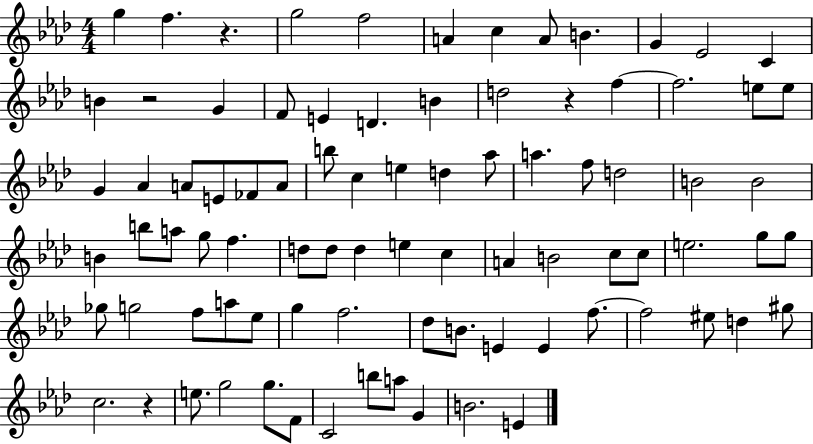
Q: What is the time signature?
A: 4/4